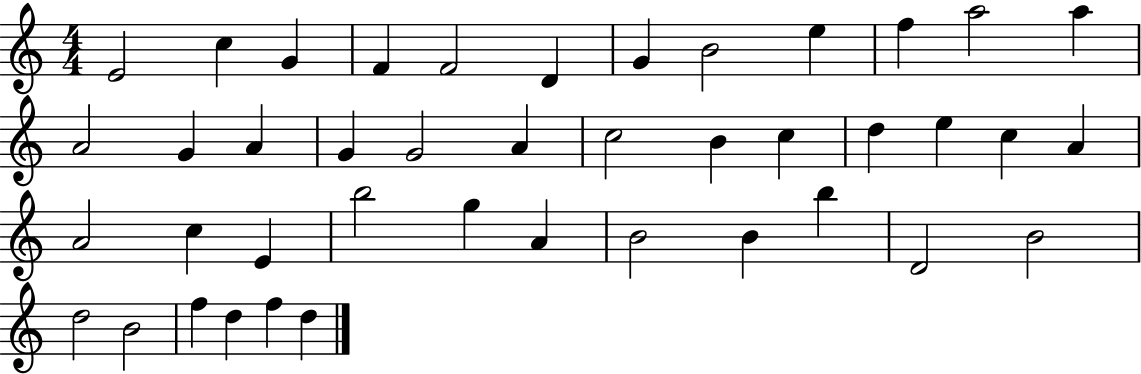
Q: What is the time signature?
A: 4/4